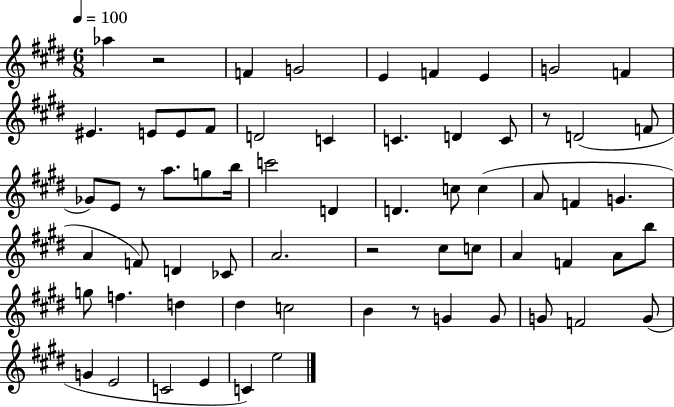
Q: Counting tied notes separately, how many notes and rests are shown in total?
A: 65